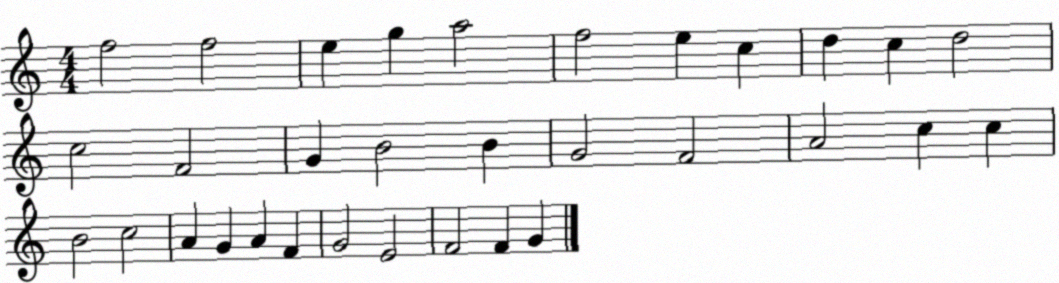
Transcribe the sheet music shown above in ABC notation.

X:1
T:
M:4/4
L:1/8
K:C
f4 f4 | e2 g2 a4 | f4 e2 c2 | d2 c2 d4 |
c4 F4 | G2 B4 B2 | G4 F4 | A4 c2 c2 |
B4 c4 | A2 G2 A2 F2 | G4 E4 | F4 F2 G2 |]